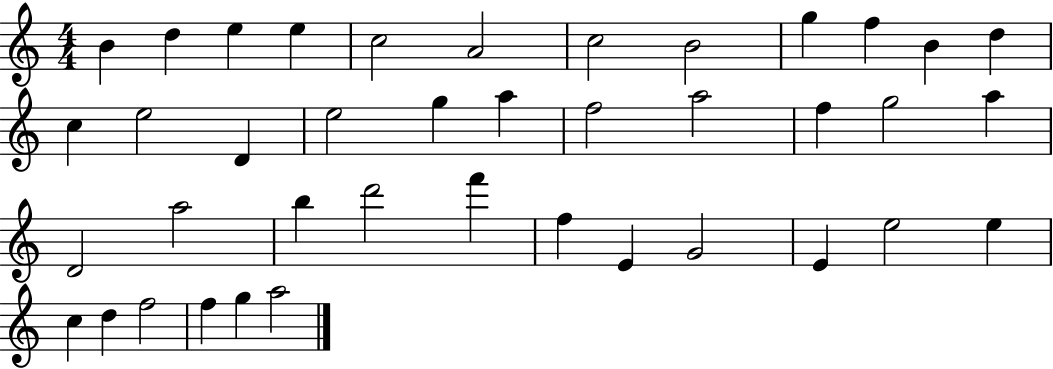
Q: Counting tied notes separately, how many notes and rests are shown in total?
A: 40